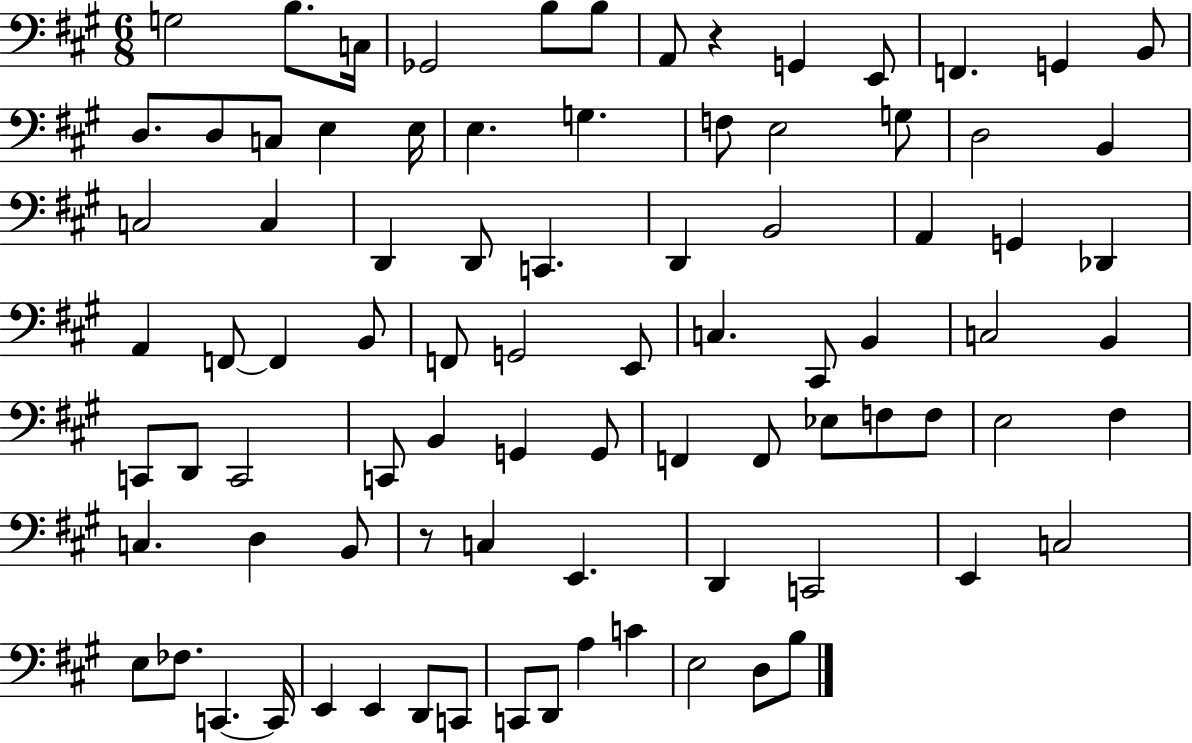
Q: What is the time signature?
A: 6/8